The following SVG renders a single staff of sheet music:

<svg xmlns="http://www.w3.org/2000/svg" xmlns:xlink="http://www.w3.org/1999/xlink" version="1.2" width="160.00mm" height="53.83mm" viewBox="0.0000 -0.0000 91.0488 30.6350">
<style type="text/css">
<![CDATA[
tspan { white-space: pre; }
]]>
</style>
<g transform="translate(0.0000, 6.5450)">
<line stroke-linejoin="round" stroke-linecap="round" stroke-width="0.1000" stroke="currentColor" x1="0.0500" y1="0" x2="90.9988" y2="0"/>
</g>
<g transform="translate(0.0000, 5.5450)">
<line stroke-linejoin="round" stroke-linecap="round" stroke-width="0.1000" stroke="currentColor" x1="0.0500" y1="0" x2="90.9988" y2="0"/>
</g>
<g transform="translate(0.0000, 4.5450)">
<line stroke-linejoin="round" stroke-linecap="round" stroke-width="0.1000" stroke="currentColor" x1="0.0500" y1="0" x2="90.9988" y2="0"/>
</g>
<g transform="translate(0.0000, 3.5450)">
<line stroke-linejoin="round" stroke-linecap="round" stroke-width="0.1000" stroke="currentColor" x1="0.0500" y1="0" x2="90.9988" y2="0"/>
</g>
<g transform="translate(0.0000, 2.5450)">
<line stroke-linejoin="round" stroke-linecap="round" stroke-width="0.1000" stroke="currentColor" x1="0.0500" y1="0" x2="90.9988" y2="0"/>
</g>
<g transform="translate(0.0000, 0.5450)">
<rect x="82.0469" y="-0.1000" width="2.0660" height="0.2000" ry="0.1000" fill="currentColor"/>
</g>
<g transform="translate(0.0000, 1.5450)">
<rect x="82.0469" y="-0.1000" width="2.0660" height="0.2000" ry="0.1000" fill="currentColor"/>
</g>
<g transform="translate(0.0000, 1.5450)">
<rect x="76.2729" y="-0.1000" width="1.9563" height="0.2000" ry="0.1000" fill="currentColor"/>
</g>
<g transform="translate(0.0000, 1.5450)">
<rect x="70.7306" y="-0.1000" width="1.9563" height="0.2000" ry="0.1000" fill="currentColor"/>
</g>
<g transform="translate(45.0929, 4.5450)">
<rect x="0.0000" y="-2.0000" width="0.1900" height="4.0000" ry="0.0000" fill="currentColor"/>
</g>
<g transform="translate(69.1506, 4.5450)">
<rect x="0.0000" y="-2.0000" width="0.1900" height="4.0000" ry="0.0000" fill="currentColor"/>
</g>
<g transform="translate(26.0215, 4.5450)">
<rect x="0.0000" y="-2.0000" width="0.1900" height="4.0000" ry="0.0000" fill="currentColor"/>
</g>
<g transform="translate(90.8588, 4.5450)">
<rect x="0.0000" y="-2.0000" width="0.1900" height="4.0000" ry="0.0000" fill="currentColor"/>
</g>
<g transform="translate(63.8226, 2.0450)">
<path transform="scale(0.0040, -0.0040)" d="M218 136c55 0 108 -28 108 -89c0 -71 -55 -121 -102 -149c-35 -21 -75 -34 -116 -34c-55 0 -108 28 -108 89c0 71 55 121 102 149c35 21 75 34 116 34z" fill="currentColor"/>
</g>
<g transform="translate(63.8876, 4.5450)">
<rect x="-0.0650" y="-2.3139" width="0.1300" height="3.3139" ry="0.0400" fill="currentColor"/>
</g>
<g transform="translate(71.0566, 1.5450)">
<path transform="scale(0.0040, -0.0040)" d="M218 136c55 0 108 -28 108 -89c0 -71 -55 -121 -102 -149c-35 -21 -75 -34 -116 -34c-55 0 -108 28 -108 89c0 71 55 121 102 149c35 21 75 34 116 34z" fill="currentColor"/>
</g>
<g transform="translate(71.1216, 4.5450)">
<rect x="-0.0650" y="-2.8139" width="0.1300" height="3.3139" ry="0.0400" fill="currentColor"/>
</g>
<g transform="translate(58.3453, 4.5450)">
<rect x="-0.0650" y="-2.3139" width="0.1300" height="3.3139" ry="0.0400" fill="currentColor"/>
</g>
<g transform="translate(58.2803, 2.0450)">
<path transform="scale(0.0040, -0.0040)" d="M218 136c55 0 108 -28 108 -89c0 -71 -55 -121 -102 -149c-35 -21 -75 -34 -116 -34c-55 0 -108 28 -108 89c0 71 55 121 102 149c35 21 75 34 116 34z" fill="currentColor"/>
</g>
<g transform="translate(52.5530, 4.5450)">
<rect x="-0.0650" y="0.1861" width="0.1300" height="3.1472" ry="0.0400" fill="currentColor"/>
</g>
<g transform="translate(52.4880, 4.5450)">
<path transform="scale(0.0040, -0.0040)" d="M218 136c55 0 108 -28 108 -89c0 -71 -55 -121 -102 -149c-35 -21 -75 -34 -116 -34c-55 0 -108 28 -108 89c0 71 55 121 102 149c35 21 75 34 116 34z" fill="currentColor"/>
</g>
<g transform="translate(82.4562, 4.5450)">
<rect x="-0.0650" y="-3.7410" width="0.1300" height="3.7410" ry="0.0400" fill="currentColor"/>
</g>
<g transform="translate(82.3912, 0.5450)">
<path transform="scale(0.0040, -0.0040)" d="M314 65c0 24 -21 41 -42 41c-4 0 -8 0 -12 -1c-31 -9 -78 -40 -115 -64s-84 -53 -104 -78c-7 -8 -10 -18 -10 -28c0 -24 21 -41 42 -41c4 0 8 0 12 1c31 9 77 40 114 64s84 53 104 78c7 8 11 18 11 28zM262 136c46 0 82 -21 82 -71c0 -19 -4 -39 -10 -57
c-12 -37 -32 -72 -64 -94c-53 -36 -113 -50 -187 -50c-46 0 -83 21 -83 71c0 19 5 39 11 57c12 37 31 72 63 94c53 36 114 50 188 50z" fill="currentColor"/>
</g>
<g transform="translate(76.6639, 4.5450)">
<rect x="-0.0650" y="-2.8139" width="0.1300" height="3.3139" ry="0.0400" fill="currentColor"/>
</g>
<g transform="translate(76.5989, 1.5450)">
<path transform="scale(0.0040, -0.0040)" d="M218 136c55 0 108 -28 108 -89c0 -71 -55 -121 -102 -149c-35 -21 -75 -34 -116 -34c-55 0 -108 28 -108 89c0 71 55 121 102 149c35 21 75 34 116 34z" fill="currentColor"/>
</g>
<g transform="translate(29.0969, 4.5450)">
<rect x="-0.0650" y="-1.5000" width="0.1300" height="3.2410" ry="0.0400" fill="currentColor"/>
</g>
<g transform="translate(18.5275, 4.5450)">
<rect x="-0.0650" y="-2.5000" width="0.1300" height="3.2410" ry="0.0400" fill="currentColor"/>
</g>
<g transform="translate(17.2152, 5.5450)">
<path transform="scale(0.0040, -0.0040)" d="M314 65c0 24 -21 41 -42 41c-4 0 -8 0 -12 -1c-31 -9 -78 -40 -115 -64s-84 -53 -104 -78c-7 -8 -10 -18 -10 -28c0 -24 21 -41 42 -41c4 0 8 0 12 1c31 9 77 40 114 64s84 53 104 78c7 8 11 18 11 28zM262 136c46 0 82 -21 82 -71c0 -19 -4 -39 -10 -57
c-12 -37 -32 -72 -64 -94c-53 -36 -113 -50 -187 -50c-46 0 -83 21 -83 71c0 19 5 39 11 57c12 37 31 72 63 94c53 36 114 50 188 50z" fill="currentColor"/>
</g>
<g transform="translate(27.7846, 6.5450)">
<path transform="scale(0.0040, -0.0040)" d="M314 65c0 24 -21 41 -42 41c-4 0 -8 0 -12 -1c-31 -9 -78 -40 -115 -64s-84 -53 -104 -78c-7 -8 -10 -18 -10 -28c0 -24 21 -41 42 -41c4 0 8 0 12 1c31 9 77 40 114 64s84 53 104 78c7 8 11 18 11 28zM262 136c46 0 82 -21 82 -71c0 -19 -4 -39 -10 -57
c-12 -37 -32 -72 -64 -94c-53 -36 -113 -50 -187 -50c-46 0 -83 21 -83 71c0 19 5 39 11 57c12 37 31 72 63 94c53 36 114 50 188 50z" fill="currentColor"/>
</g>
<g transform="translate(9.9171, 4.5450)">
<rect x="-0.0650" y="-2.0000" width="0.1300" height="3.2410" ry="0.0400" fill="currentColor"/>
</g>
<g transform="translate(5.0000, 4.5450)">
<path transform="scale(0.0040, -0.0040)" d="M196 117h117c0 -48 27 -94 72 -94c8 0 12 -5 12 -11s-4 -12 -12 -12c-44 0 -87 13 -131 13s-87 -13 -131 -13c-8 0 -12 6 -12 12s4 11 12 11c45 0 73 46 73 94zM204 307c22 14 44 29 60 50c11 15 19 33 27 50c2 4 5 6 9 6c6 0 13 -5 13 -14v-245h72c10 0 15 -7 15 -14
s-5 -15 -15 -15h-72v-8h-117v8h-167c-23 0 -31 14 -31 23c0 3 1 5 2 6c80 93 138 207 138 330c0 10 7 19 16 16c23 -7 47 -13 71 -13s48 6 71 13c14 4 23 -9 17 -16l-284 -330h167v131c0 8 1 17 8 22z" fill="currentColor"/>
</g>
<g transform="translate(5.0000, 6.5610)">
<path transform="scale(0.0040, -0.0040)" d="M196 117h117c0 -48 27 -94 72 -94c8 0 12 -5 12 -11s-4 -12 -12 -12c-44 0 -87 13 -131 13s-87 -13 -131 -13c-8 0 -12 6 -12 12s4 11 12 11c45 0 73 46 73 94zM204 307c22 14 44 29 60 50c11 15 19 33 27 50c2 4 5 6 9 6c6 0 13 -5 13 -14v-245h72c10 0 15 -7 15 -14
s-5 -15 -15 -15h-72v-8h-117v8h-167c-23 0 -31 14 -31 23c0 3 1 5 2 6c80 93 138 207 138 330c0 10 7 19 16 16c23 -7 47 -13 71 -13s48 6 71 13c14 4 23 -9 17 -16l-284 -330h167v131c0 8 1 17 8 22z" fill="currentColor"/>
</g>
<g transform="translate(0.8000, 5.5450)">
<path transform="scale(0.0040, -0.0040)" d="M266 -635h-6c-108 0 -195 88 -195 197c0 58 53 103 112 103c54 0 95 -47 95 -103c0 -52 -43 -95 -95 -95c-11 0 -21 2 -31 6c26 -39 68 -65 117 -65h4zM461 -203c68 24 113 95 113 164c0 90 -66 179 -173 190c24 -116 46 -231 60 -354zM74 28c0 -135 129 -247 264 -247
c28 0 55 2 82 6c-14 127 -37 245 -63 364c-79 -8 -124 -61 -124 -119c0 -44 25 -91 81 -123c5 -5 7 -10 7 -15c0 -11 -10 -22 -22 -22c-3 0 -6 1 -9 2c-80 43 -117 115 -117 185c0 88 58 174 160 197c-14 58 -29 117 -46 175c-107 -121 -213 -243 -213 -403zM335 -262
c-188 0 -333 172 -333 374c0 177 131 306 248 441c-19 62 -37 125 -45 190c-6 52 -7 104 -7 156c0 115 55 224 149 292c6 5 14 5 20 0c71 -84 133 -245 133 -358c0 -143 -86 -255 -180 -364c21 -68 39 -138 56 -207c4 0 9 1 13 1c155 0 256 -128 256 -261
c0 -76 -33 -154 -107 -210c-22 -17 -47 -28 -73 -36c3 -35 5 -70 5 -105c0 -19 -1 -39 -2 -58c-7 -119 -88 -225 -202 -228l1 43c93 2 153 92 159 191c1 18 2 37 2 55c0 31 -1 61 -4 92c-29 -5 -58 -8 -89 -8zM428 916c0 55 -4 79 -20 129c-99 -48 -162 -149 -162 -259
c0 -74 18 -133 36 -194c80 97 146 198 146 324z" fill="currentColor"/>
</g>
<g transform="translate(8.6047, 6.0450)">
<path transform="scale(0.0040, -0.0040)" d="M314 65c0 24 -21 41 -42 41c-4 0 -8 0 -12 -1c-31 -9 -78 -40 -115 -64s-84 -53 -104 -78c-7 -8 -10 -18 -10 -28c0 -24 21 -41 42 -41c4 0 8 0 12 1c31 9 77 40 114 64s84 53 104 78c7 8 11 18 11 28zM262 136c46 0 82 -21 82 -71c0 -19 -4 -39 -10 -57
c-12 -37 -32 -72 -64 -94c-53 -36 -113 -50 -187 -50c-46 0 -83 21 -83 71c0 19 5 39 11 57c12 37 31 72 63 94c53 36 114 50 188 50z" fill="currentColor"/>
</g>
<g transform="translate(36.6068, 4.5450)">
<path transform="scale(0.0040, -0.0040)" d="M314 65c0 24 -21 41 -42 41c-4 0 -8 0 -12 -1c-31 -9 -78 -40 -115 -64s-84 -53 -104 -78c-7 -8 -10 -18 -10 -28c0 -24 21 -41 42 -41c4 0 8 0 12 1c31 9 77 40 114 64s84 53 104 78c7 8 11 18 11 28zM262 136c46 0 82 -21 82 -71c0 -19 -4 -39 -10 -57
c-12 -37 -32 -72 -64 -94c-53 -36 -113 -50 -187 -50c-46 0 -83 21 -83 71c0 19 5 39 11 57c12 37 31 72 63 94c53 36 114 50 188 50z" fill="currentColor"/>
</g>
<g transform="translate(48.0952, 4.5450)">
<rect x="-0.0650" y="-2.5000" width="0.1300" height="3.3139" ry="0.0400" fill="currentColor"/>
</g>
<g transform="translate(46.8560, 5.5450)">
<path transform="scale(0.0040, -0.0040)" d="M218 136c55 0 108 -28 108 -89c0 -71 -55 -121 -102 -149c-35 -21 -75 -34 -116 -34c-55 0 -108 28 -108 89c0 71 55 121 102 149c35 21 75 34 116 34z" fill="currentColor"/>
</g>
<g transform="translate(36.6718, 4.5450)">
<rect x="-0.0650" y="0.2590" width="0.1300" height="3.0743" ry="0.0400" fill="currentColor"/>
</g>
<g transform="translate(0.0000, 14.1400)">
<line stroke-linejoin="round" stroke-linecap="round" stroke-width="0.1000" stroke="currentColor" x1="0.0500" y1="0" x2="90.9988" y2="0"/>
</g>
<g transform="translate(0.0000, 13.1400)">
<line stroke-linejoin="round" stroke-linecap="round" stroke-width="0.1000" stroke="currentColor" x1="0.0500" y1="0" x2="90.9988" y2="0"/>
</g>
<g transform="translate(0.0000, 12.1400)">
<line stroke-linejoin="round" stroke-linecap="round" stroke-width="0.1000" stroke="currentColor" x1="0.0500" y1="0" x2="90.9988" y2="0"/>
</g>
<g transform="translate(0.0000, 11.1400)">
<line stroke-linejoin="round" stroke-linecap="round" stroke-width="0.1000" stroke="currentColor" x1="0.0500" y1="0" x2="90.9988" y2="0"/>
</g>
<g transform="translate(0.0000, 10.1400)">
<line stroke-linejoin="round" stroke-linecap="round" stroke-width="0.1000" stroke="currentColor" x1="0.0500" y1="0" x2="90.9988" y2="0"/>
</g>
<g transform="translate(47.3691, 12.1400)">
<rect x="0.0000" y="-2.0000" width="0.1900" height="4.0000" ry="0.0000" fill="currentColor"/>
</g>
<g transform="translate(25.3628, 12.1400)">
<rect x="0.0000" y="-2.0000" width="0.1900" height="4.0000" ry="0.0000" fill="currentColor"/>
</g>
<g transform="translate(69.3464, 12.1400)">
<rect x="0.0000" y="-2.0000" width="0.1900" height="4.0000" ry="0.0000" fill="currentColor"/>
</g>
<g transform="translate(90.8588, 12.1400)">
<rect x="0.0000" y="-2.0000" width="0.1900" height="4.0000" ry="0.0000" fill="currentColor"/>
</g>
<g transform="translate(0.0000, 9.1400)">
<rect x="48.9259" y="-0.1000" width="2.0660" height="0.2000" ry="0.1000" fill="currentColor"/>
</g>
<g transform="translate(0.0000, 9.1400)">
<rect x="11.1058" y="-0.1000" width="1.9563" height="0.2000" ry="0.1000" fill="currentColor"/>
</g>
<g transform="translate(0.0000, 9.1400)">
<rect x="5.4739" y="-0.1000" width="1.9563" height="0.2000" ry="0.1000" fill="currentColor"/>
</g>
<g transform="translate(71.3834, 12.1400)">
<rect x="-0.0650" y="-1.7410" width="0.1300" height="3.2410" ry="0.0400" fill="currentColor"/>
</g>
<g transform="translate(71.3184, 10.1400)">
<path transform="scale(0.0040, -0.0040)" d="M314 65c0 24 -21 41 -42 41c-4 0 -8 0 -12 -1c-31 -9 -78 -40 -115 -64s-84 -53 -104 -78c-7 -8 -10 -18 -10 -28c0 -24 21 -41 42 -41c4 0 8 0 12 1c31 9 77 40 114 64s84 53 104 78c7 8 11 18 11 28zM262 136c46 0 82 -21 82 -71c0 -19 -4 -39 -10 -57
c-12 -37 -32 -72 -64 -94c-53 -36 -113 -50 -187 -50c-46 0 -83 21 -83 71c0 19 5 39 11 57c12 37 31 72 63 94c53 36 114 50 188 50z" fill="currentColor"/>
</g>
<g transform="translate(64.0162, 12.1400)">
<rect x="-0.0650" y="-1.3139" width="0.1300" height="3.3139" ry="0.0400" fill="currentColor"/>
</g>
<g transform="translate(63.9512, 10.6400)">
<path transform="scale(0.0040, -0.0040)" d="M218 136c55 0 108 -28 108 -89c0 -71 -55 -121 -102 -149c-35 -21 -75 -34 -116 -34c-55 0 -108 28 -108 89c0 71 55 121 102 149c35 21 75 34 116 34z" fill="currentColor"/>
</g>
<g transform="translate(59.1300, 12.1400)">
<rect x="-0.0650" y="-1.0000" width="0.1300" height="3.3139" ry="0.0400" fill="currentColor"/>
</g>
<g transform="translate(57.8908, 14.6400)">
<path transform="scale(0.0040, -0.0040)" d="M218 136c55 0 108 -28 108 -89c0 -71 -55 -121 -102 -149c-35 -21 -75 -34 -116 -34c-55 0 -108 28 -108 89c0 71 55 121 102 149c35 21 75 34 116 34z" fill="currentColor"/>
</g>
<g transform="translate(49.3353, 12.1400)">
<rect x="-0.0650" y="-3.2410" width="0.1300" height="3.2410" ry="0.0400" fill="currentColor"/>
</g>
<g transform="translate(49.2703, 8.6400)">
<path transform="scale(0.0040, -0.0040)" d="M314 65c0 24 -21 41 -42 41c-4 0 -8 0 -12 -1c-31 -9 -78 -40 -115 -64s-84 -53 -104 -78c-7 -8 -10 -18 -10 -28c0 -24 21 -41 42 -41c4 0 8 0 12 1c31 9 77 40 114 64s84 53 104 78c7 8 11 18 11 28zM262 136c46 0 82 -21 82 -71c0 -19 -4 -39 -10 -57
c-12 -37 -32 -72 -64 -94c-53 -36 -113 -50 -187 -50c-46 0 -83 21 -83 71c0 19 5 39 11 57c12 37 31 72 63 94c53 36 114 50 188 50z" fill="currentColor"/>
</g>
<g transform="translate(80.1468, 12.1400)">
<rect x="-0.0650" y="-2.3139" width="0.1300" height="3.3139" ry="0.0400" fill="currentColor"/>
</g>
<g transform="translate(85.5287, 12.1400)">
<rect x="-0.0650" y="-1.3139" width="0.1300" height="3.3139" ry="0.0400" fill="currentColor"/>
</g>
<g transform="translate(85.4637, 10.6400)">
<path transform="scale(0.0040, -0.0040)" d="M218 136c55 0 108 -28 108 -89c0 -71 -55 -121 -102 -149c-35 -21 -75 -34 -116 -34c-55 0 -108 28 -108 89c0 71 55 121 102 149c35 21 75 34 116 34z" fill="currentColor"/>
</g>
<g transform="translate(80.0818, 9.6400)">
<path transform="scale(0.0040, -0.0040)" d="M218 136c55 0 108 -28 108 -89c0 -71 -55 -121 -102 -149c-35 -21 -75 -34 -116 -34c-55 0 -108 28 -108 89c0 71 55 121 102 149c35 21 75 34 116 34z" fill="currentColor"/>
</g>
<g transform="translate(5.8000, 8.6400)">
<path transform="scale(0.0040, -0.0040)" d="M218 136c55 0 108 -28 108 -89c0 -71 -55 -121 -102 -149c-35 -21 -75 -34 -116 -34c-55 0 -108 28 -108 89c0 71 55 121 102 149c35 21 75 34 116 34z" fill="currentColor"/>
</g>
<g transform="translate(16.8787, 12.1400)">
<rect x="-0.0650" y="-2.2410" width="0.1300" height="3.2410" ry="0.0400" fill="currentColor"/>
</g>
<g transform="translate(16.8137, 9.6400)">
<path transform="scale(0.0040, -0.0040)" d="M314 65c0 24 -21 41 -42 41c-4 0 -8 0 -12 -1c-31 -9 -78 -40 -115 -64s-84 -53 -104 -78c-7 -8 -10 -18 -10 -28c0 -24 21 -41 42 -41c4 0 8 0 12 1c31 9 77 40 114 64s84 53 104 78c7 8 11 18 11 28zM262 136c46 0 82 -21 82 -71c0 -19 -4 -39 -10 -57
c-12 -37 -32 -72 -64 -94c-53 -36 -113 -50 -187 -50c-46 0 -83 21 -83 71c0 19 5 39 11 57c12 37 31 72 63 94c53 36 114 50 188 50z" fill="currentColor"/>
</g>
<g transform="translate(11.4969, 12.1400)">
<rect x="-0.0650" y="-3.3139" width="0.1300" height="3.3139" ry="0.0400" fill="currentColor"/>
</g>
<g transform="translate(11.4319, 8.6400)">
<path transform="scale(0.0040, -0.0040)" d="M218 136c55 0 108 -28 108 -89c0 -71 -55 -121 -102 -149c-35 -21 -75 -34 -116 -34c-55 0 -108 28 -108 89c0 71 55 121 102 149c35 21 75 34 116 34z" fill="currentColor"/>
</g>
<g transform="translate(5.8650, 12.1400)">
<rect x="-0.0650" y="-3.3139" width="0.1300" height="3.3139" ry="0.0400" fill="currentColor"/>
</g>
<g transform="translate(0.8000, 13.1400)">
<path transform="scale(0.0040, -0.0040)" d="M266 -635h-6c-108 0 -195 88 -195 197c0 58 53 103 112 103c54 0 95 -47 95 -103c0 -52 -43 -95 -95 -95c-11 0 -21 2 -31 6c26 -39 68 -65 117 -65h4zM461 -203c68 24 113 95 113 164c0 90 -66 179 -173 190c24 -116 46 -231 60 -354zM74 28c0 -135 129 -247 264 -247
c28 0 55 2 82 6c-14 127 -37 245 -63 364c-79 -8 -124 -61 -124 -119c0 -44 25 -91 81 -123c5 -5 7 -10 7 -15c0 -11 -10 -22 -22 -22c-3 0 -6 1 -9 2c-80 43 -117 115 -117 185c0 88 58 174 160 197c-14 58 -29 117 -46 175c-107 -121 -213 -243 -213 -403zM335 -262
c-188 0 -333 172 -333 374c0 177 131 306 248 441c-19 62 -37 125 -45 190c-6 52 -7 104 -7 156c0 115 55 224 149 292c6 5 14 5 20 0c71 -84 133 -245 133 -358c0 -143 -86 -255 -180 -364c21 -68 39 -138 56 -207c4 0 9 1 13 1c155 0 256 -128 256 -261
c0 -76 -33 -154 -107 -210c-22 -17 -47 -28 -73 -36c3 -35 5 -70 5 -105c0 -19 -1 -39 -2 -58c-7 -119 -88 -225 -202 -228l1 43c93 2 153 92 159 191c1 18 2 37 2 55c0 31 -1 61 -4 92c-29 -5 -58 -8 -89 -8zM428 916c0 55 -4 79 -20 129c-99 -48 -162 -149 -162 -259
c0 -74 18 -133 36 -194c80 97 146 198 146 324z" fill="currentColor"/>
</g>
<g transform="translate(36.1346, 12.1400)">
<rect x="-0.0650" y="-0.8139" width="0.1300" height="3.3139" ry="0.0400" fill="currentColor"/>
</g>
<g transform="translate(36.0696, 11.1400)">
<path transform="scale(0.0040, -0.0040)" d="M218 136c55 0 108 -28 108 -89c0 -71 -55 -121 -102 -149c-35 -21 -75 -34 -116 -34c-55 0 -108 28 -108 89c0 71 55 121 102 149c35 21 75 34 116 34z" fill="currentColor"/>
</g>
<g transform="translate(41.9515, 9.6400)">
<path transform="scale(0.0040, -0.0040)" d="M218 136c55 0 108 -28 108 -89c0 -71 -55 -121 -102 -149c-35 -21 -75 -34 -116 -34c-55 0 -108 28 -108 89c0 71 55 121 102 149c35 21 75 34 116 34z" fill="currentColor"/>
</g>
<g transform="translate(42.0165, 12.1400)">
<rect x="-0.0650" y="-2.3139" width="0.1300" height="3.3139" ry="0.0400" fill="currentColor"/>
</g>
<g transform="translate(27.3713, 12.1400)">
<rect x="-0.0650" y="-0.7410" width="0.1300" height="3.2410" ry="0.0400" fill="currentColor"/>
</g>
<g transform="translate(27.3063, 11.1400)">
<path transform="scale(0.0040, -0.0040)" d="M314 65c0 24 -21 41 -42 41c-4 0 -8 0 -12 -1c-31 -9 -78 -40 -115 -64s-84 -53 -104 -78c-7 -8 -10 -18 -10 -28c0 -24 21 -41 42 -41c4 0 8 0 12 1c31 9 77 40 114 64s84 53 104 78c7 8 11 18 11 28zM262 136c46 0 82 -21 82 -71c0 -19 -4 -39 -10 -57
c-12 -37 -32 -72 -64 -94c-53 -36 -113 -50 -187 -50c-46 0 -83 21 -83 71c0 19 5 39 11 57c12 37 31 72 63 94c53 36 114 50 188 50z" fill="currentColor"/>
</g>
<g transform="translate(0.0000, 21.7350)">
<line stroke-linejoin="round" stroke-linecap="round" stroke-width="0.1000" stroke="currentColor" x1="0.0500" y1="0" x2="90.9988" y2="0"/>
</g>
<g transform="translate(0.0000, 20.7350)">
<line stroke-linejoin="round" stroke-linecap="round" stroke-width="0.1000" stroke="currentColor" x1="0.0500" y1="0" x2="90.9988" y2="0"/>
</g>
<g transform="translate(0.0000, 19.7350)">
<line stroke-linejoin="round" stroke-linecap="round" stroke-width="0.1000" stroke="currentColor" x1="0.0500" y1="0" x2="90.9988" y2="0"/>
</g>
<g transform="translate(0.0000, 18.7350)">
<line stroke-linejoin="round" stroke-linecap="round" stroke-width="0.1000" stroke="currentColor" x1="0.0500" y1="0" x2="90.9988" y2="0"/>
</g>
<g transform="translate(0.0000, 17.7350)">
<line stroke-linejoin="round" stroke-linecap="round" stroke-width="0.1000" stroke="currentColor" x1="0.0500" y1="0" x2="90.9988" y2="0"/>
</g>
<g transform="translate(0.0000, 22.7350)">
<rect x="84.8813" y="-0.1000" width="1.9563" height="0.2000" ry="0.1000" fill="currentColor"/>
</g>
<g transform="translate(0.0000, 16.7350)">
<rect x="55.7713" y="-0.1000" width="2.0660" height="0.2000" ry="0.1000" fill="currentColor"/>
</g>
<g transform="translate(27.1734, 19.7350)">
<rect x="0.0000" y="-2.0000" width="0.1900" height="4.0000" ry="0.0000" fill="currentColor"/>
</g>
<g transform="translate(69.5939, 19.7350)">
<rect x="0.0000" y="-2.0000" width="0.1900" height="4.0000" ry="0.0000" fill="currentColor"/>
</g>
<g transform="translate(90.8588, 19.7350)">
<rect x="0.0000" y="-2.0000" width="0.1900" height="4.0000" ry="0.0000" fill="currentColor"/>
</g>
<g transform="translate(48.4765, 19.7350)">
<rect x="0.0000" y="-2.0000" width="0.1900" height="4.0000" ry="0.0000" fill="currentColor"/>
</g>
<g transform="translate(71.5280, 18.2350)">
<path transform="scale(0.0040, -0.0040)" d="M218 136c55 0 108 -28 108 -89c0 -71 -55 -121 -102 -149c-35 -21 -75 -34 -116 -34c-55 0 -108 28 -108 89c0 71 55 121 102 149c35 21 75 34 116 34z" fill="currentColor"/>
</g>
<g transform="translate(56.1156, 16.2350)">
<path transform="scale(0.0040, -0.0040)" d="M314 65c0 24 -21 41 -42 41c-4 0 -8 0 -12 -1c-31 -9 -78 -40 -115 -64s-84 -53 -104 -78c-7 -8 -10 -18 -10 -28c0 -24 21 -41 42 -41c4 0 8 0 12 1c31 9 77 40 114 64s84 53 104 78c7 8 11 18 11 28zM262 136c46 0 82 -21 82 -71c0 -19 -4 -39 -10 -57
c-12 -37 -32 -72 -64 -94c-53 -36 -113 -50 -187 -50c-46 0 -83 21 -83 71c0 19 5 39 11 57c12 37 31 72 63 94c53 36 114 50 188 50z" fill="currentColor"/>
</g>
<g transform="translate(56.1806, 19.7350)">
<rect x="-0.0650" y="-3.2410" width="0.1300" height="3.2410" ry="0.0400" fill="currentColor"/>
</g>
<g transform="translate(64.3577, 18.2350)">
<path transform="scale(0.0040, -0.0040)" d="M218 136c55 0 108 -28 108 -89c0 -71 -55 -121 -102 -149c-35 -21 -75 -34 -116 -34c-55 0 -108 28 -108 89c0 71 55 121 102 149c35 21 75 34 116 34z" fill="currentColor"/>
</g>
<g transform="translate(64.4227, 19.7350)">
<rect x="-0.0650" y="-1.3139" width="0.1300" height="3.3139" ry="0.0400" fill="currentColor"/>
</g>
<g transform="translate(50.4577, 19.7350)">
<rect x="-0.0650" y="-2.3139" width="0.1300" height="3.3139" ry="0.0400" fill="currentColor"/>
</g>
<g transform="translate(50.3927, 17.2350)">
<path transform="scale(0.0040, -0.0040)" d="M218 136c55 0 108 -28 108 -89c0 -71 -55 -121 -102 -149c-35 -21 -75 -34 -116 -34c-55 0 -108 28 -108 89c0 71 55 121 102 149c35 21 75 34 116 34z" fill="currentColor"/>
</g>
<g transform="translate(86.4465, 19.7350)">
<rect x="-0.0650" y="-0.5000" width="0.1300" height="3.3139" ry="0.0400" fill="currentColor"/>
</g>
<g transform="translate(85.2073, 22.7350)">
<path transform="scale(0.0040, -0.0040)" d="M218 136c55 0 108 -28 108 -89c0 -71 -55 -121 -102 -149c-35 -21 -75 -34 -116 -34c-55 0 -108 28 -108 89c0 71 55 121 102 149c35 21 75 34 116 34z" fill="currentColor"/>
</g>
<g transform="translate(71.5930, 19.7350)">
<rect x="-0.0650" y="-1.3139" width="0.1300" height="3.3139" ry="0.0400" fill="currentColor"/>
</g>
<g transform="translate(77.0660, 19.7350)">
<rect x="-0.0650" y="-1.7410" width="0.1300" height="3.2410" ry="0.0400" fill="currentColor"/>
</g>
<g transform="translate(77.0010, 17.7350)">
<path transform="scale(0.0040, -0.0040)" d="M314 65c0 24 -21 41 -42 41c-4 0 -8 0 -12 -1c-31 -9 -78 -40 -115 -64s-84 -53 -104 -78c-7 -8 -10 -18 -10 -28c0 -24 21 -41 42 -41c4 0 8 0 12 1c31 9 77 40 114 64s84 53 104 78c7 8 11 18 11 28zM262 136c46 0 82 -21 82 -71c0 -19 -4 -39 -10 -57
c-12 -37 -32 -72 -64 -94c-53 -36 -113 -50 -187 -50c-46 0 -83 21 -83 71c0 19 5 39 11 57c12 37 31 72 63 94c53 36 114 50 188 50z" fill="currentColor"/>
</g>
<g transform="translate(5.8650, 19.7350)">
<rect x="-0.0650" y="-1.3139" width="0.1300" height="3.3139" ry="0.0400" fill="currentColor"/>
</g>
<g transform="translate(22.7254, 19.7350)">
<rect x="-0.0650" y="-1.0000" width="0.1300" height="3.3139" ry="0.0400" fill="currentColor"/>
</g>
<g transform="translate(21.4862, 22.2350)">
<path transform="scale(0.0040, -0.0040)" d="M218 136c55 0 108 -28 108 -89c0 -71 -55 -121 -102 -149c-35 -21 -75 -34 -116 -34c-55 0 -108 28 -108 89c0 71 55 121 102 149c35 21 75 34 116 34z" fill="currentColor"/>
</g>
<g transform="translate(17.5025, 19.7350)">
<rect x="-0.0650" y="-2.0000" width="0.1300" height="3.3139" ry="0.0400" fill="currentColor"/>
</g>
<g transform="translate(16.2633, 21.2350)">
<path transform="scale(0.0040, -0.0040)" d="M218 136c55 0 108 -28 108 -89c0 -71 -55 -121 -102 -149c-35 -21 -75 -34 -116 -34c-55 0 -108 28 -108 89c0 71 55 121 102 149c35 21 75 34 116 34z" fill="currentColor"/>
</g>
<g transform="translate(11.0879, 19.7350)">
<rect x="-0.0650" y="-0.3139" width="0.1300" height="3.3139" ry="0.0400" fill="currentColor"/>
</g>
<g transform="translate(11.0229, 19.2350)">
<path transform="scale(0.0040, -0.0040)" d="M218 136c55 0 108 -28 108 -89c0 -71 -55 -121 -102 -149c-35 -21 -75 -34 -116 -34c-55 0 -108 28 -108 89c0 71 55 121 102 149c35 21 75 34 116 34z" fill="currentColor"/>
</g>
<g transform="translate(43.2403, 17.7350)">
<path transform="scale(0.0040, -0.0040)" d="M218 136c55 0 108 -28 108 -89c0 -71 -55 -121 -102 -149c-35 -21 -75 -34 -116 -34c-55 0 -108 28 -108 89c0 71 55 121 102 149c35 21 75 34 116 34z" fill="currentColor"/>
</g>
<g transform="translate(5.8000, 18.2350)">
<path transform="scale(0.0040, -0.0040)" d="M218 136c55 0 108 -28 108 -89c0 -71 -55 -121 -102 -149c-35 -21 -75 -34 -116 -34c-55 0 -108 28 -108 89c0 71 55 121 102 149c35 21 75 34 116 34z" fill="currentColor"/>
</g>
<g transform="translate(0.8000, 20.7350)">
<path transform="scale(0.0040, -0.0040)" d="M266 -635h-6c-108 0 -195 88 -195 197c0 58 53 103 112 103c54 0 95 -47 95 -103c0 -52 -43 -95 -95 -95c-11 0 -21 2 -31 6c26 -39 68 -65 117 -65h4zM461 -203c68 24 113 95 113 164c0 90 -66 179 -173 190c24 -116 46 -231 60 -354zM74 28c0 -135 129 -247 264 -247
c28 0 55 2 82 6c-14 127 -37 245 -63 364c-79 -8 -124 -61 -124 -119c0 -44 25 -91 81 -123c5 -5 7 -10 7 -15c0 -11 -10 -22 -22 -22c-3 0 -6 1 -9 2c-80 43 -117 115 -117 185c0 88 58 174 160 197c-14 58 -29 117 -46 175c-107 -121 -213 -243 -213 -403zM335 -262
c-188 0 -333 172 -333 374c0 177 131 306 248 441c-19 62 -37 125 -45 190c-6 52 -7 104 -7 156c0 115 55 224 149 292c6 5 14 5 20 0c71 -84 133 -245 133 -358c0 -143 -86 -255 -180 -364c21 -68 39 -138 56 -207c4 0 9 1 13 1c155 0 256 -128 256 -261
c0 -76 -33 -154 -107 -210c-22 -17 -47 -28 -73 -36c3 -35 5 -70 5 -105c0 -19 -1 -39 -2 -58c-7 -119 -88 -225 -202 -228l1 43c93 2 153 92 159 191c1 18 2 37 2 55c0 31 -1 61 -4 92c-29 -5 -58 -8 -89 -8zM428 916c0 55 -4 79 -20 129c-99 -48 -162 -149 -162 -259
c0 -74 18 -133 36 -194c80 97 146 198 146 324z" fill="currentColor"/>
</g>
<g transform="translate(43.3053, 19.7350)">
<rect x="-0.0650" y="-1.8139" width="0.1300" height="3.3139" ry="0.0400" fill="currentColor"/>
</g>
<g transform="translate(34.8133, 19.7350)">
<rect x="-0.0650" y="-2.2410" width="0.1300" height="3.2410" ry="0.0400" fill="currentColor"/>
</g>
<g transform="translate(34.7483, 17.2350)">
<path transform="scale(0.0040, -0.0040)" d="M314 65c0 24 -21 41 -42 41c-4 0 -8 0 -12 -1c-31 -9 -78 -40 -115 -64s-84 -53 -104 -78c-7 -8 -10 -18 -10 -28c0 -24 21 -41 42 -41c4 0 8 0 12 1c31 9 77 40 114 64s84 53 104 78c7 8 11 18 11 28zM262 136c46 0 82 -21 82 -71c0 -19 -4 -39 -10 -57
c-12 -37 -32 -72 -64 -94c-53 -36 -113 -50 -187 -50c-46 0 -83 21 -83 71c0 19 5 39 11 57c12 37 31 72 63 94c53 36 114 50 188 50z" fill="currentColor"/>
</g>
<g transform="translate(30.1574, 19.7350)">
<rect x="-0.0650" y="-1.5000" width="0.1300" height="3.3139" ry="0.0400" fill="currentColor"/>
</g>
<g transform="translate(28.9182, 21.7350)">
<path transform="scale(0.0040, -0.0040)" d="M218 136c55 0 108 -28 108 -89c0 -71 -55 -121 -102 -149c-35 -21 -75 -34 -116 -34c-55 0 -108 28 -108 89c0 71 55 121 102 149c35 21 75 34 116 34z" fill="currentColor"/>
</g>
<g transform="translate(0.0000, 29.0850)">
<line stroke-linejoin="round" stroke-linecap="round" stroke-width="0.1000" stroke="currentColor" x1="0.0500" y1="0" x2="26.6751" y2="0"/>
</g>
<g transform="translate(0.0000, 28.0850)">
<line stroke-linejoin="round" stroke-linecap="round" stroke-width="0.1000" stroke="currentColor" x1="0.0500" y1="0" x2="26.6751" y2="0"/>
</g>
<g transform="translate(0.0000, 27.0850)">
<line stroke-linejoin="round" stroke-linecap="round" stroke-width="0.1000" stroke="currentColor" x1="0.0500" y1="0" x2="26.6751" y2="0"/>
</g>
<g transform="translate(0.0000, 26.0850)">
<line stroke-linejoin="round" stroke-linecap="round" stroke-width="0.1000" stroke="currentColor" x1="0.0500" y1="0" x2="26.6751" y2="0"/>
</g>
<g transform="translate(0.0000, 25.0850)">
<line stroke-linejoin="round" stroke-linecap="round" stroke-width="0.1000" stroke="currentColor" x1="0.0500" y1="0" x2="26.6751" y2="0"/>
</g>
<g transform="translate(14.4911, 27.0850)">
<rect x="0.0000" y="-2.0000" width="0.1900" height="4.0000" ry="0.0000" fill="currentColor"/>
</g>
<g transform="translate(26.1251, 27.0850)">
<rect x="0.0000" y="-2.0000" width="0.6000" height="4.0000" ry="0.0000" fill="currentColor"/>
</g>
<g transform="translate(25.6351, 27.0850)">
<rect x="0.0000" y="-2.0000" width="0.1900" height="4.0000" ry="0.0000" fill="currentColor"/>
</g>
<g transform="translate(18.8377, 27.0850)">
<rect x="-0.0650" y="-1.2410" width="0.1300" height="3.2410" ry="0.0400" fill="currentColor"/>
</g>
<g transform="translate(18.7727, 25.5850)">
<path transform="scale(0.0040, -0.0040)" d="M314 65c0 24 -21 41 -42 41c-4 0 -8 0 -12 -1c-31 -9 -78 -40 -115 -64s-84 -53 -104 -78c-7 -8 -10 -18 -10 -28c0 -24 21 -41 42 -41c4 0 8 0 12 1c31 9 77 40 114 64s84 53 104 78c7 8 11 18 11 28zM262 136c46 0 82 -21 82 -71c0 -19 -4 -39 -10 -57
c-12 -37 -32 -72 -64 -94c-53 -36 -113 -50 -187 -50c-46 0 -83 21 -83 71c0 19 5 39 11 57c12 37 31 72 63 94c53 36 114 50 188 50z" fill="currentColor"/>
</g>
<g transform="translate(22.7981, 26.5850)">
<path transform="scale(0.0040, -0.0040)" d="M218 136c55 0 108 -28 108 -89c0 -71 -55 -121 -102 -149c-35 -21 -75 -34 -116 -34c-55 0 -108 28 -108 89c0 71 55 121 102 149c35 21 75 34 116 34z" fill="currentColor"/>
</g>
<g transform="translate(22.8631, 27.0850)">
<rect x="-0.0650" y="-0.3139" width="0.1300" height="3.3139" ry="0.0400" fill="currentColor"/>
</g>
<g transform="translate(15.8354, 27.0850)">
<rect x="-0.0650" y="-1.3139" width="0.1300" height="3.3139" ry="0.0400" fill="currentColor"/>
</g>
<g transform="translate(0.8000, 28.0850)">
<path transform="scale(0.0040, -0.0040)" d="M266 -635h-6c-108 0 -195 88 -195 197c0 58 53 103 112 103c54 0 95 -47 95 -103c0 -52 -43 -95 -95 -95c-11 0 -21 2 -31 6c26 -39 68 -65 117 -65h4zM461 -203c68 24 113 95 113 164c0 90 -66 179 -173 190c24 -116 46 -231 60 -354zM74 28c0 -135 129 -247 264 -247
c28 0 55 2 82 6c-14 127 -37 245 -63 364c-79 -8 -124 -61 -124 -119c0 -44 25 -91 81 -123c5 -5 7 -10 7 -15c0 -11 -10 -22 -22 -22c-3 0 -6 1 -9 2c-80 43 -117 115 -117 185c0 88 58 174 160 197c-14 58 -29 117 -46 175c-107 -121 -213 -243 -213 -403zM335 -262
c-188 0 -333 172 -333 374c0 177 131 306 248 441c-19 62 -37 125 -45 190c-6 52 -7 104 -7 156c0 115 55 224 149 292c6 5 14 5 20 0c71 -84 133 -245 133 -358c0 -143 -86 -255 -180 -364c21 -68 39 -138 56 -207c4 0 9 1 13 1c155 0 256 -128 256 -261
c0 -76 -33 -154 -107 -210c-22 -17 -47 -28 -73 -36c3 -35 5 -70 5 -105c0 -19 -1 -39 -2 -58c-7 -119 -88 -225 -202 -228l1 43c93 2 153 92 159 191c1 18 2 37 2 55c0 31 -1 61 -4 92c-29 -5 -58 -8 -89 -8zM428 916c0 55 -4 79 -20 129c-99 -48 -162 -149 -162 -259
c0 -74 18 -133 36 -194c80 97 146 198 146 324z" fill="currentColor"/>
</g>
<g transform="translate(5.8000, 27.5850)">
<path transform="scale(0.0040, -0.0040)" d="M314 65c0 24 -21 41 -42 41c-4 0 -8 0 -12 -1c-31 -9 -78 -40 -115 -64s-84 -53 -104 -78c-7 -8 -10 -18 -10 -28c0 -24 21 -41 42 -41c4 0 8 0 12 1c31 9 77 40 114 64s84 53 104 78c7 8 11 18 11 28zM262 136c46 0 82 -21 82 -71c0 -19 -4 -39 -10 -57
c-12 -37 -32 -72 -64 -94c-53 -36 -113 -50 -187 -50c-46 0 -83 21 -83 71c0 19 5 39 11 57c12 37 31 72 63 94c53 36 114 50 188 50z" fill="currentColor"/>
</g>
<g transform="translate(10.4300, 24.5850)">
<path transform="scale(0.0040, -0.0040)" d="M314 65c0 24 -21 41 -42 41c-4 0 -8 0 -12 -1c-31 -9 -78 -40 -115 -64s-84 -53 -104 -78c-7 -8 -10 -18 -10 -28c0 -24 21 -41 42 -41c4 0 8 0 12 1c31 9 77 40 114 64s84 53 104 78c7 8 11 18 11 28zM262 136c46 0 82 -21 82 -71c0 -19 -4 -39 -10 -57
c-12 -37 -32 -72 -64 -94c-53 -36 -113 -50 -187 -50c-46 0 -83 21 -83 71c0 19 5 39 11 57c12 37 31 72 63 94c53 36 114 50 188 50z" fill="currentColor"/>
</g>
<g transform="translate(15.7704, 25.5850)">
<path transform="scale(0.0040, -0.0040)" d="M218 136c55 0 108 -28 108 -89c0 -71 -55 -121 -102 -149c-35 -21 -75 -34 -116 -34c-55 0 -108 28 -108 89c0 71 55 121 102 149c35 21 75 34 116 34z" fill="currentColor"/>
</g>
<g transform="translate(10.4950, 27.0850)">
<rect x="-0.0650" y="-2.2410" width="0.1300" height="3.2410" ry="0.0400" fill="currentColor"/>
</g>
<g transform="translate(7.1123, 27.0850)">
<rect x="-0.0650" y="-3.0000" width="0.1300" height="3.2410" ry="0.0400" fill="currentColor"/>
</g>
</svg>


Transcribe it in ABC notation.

X:1
T:
M:4/4
L:1/8
K:C
F4 G4 | E4 B4 | G2 B2 g2 g2 | a2 a2 c'4 |
b2 b2 g4 | d4 d2 g2 | b4 D2 e2 | f4 g2 e2 |
e2 c2 F2 D2 | E2 g4 f2 | g2 b4 e2 | e2 f4 C2 |
A4 g4 | e2 e4 c2 |]